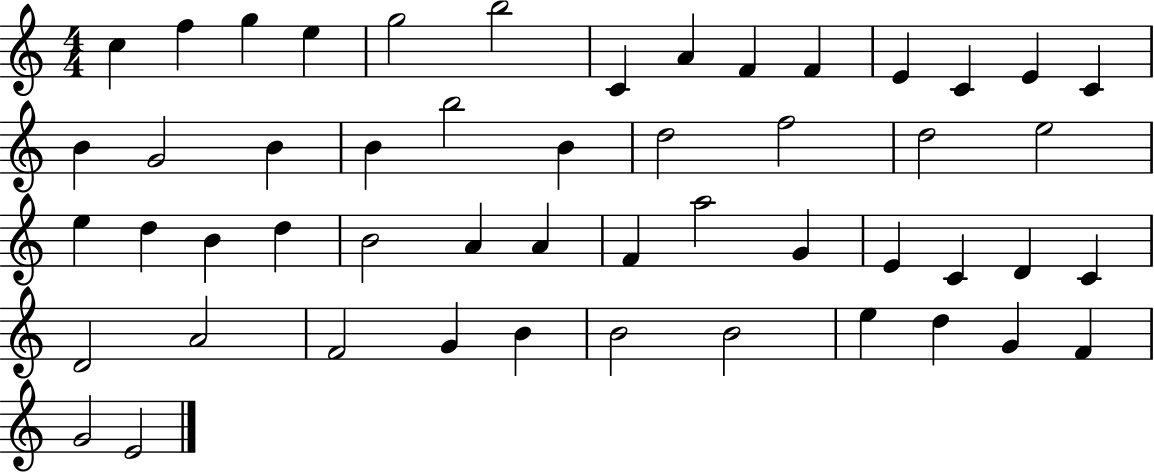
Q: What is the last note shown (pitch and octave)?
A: E4